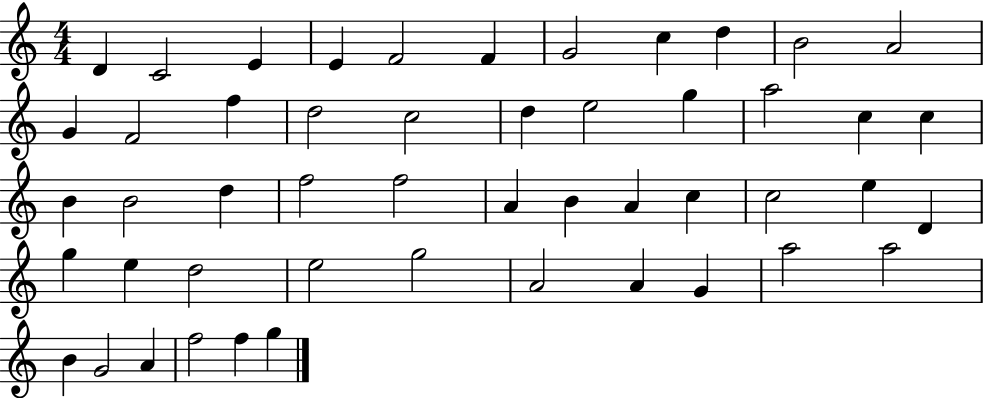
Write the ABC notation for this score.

X:1
T:
M:4/4
L:1/8
K:C
D2 C4 E2 | E2 F4 F2 | G4 c2 d2 | B4 A4 |
G2 F4 f2 | d4 c4 | d2 e4 g2 | a4 c2 c2 |
B2 B4 d2 | f4 f4 | A2 B2 A2 c2 | c4 e2 D2 |
g2 e2 d4 | e4 g4 | A4 A2 G2 | a4 a4 |
B2 G4 A2 | f4 f2 g2 |]